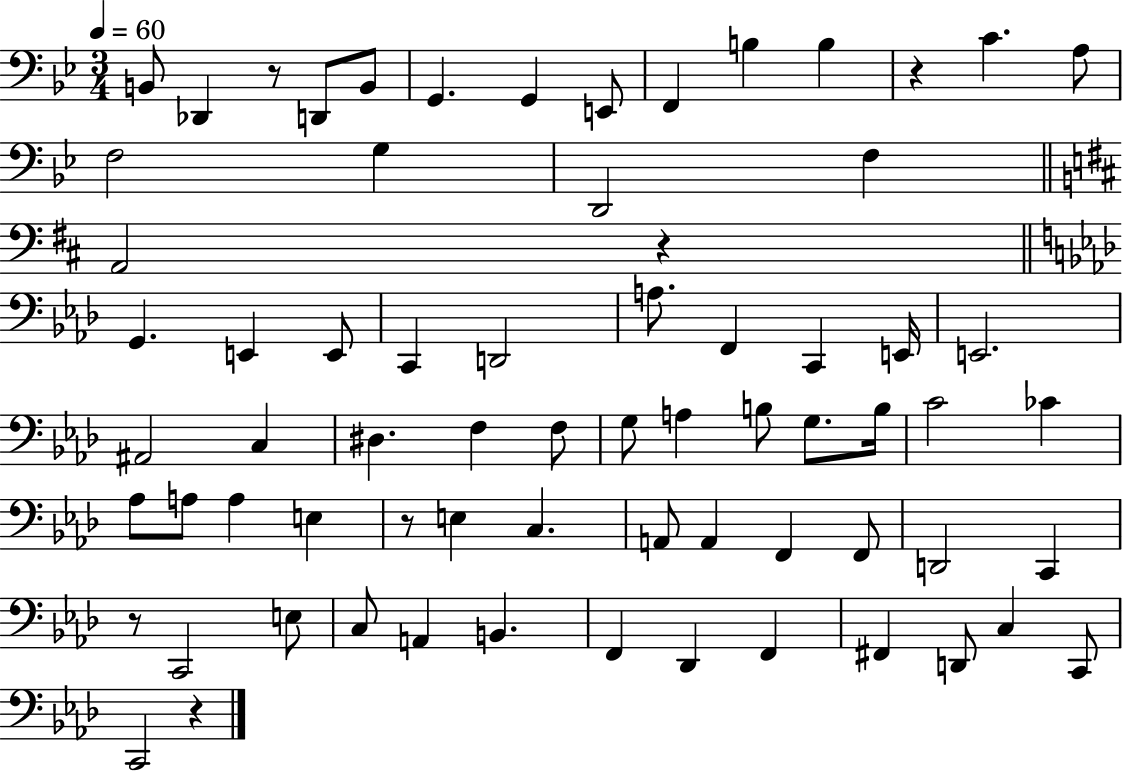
X:1
T:
M:3/4
L:1/8
Q:1/4=60
K:Bb clef=bass
=B,, _D,,2 z =D,, =B,, | G,,3 G,,2 =E,, | F,,2 =B,2 =B,2 | z2 C3 A, |
F,4 G,2 | D,,4 F,2 ||
K:Bm clef=bass
A,,4 z2 ||
K:Fm clef=bass
G,,3 =E,,2 =E,, | C,,2 =D,,4 | =A,3/2 F,,2 C,,2 =E,,/2 | =E,,6 |
^A,,4 C,2 | ^D,3 F,2 F, | G, =A,2 =B, G,3/2 =B,/2 | C4 _C2 |
A, =A, =A,2 =E,2 | z =E,2 C,3 | =A,, =A,,2 F,,2 F,, | =D,,4 C,,2 |
z C,,4 =E, | C, =A,,2 =B,,3 | F,,2 D,,2 F,,2 | ^F,,2 =D,, C,2 C,, |
C,,4 z2 |]